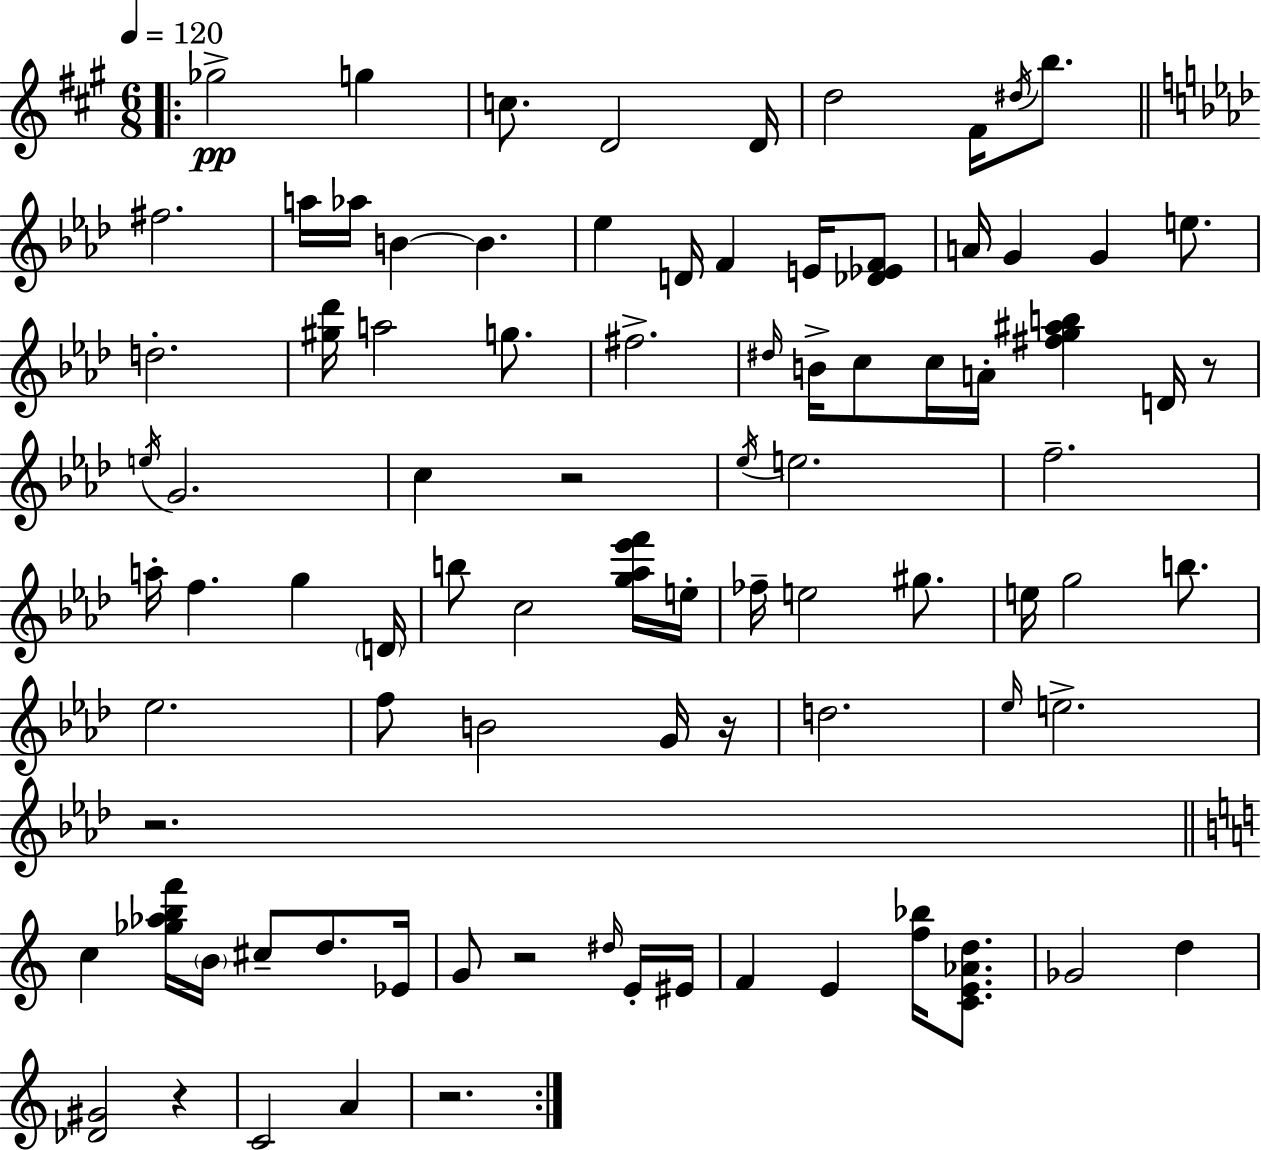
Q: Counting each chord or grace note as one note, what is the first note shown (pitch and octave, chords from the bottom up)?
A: Gb5